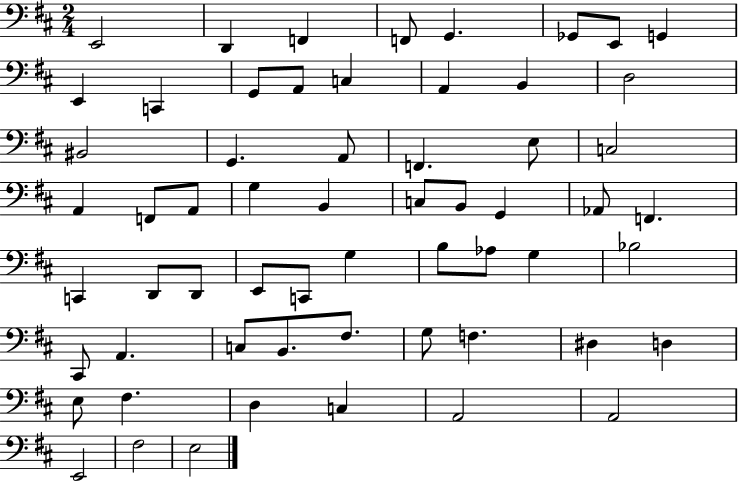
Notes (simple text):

E2/h D2/q F2/q F2/e G2/q. Gb2/e E2/e G2/q E2/q C2/q G2/e A2/e C3/q A2/q B2/q D3/h B#2/h G2/q. A2/e F2/q. E3/e C3/h A2/q F2/e A2/e G3/q B2/q C3/e B2/e G2/q Ab2/e F2/q. C2/q D2/e D2/e E2/e C2/e G3/q B3/e Ab3/e G3/q Bb3/h C#2/e A2/q. C3/e B2/e. F#3/e. G3/e F3/q. D#3/q D3/q E3/e F#3/q. D3/q C3/q A2/h A2/h E2/h F#3/h E3/h